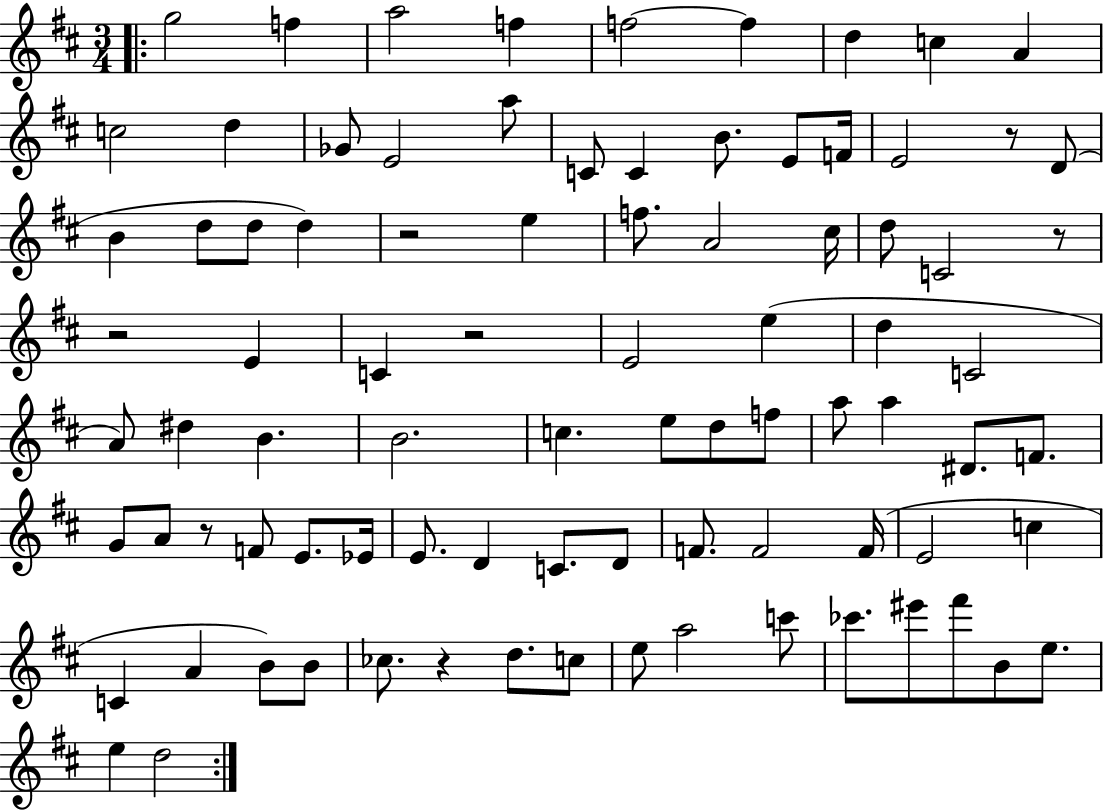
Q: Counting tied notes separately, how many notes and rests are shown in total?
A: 87